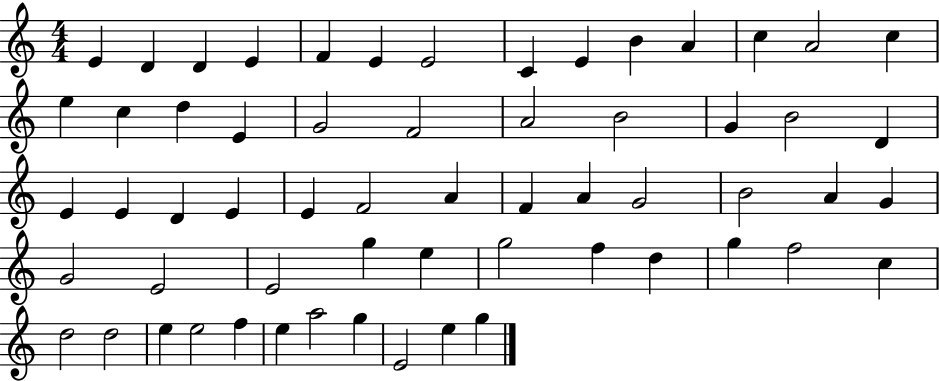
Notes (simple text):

E4/q D4/q D4/q E4/q F4/q E4/q E4/h C4/q E4/q B4/q A4/q C5/q A4/h C5/q E5/q C5/q D5/q E4/q G4/h F4/h A4/h B4/h G4/q B4/h D4/q E4/q E4/q D4/q E4/q E4/q F4/h A4/q F4/q A4/q G4/h B4/h A4/q G4/q G4/h E4/h E4/h G5/q E5/q G5/h F5/q D5/q G5/q F5/h C5/q D5/h D5/h E5/q E5/h F5/q E5/q A5/h G5/q E4/h E5/q G5/q